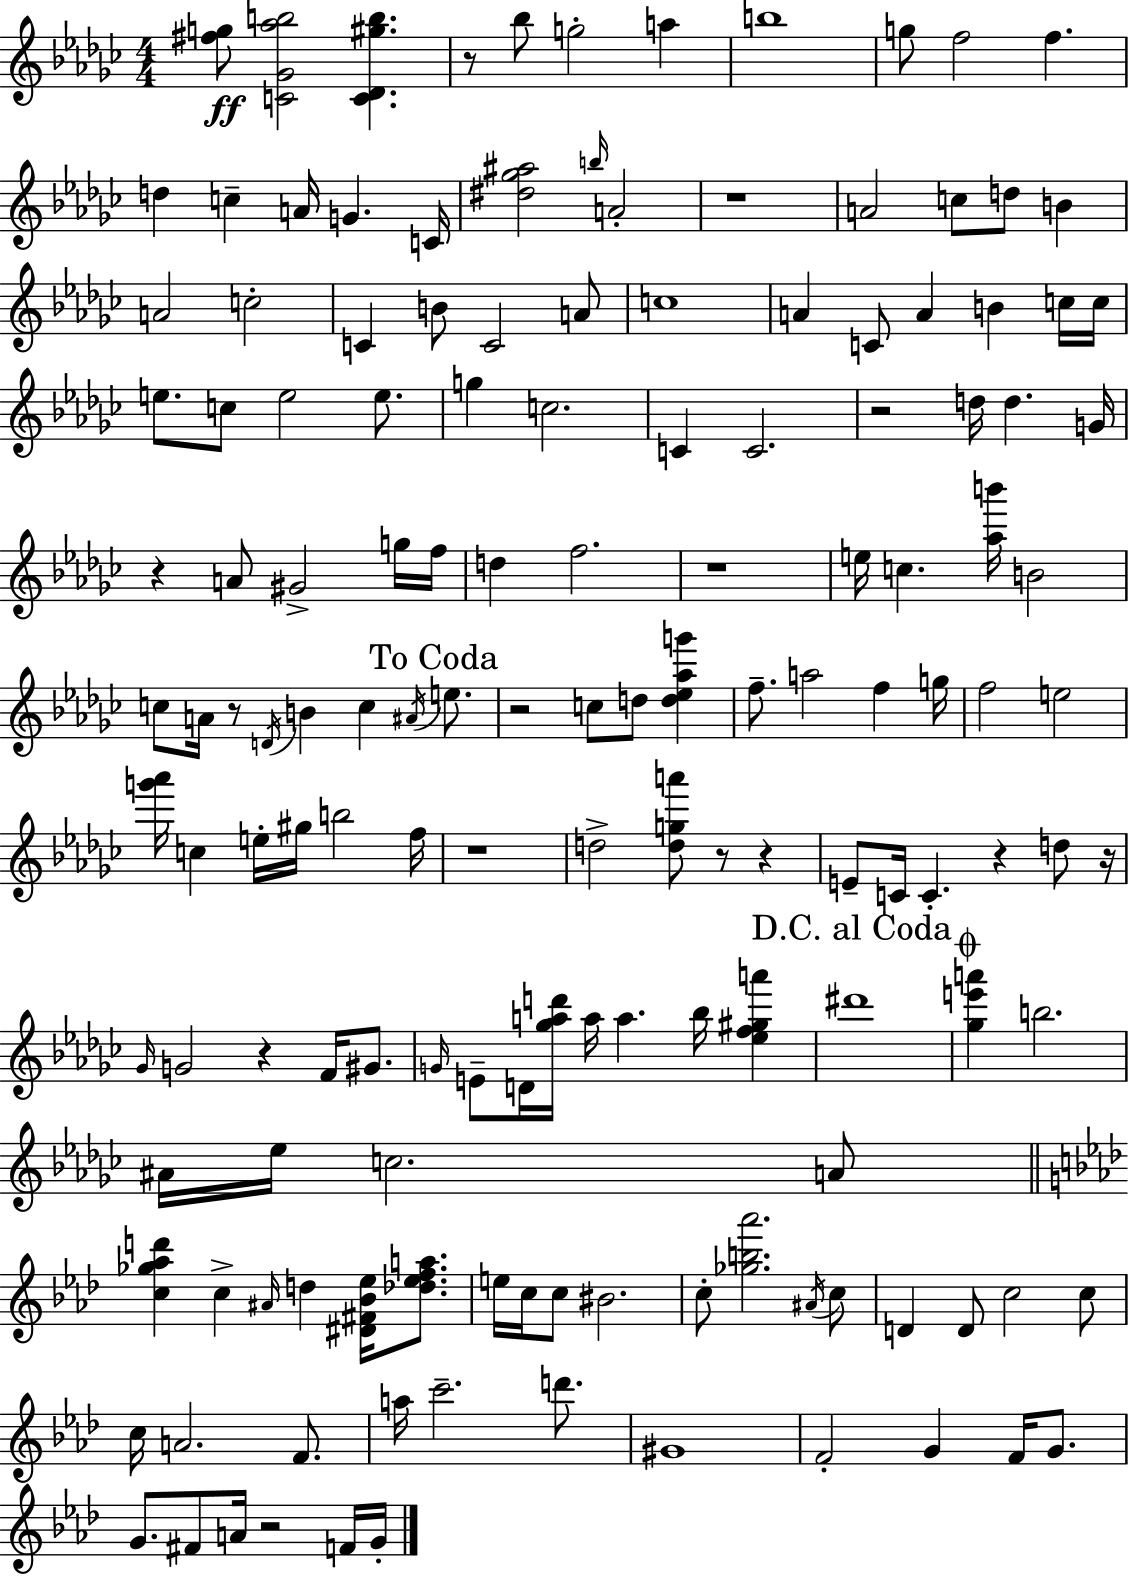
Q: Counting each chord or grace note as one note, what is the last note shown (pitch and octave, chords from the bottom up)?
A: G4